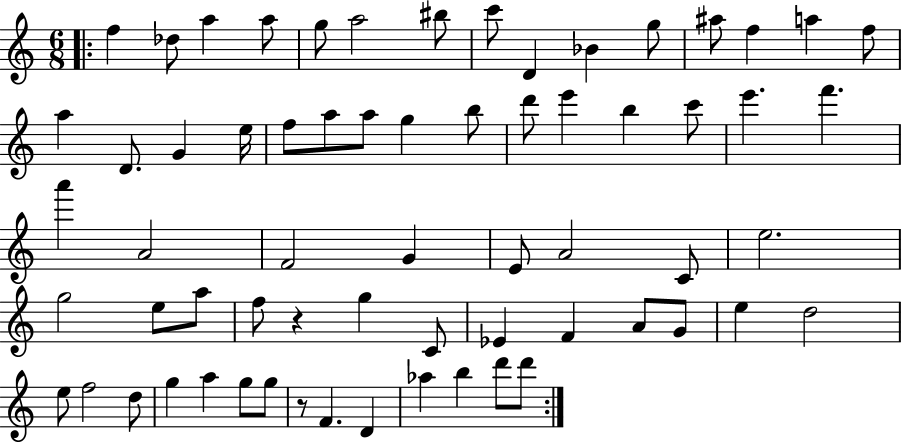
F5/q Db5/e A5/q A5/e G5/e A5/h B#5/e C6/e D4/q Bb4/q G5/e A#5/e F5/q A5/q F5/e A5/q D4/e. G4/q E5/s F5/e A5/e A5/e G5/q B5/e D6/e E6/q B5/q C6/e E6/q. F6/q. A6/q A4/h F4/h G4/q E4/e A4/h C4/e E5/h. G5/h E5/e A5/e F5/e R/q G5/q C4/e Eb4/q F4/q A4/e G4/e E5/q D5/h E5/e F5/h D5/e G5/q A5/q G5/e G5/e R/e F4/q. D4/q Ab5/q B5/q D6/e D6/e